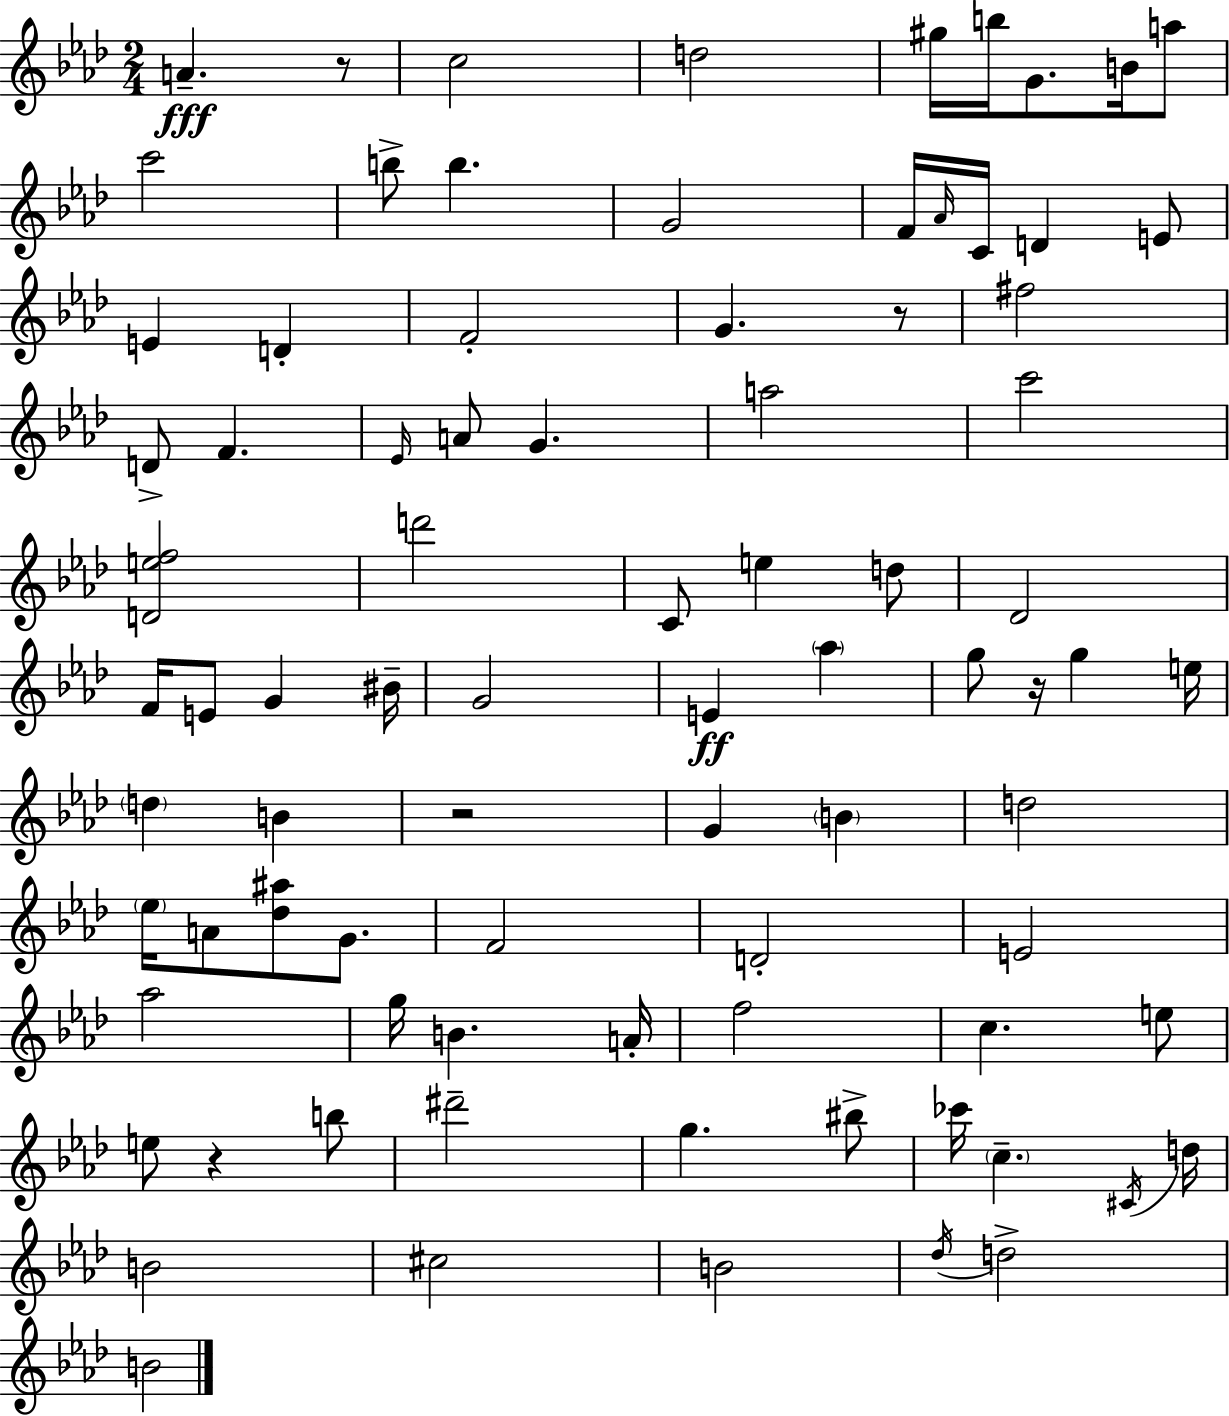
X:1
T:
M:2/4
L:1/8
K:Ab
!fff!!tenuto!=A3 z | c4 | =d4 | ^g/2 =b/2 =G3/2 =B/2 =a |
c'4 | !accent!=b =b3 | G4 | F/2 {A/2} C/2 =D2 =E |
=E2 .=D2 | .F4 | G3 z | ^f4 |
!accent!=D F3 | {E/2} =A G3 | =a4 | c'4 |
[=D=ef]4 | =d'4 | C =e2 =d | D4 |
F/2 =E G2 !tenuto!^B/2 | G4 | !ff!=E2 a2 | g z/2 g2 =e/2 |
=d2 =B2 | z4 | G2 =B2 | =d4 |
e/2 =A [d^a] G3/2 | F4 | .=D4 | =E4 |
a4 | g/2 =B3 .=A/2 | f4 | c3 =e |
=e z2 =b | !tenuto!^d'4 | g3 !accent!^b | _c'/2 !tenuto!=c3 {/^C/2} =d/2 |
=B4 | ^c4 | =B4 | {/d/2} !accent!=d4 |
=B4 |]